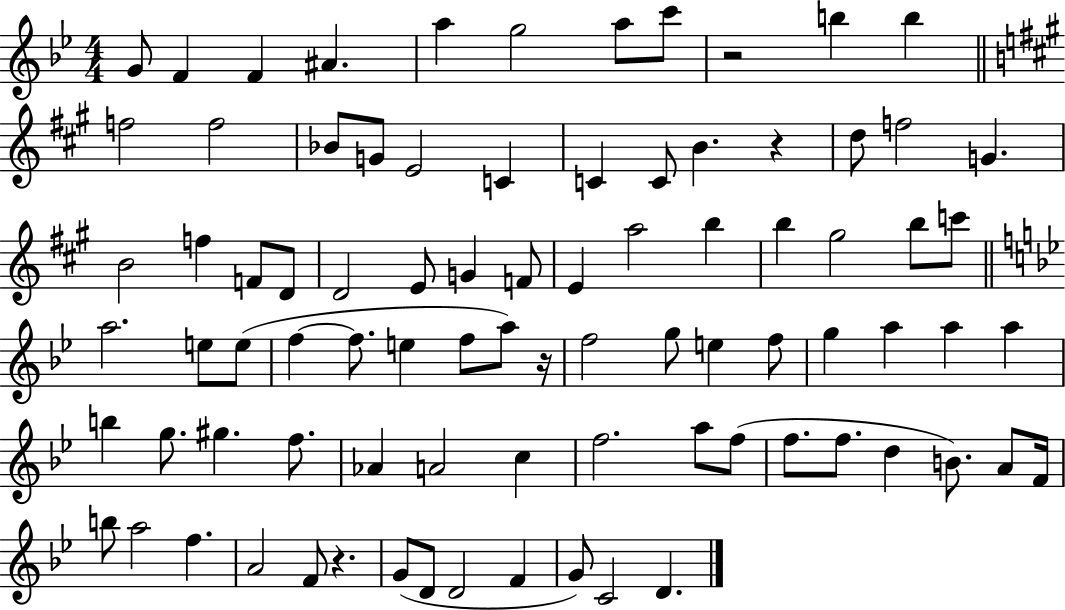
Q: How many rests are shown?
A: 4